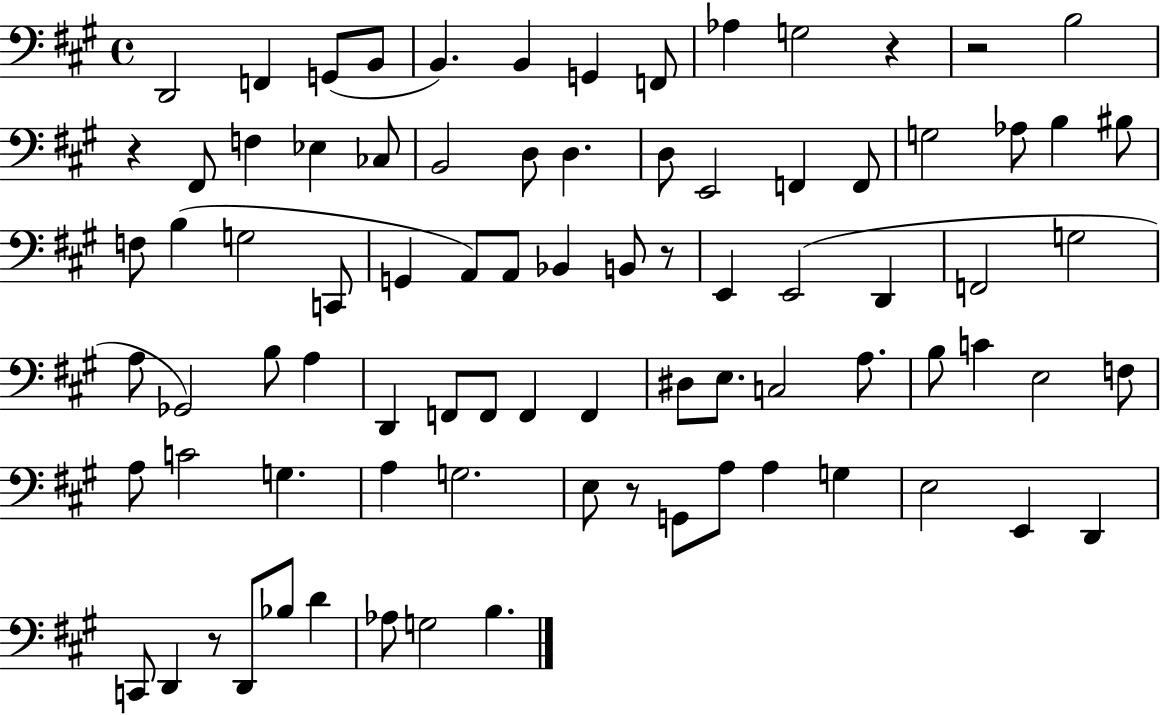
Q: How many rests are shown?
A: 6